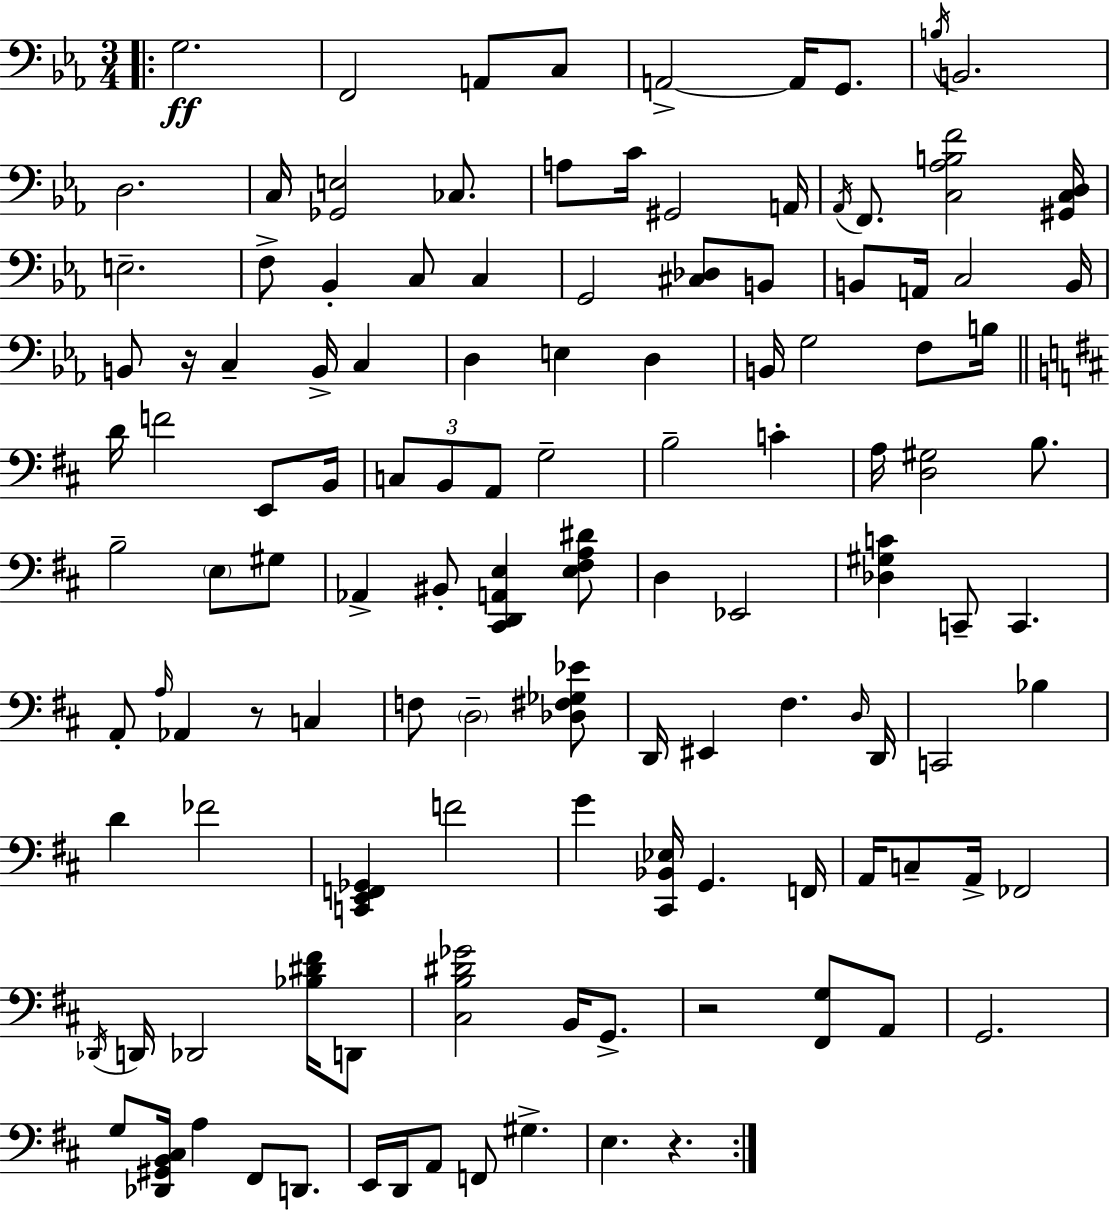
X:1
T:
M:3/4
L:1/8
K:Eb clef=bass
|: !ff!G,6 | F,,4 =A,, C, | !accent!=A,,4- =A,,/2 G,,3/2 | {/=B,/2} =B,,6 |
D,6 | C,/2 [_G,,=E,]4 _C,3/2 | =A, C/2 ^G,,4 =A,,/2 | {/A,,/2} F,,3/2 [C,A,=B,F]4 [^G,,C,D,]/2 |
!tenuto!=E,6 | !accent!F, .B,,2 C, C,2 | G,,4 [^C,_D,] =B,, | =B,, =A,,/2 C,4 =B,,/2 |
=B,, z/2 !tenuto!C,2 !accent!=B,,/2 C,2 | D,2 =E,2 D,2 | =B,,/2 G,4 F, =B,/2 ||
K:D clef=bass
D/2 =F4 E,, B,,/2 | (3=C, B,, A,, !tenuto!G,4 | !tenuto!B,4 .=C2 | A,/2 [D,^G,]4 B,3/2 |
!tenuto!B,4 E, ^G, | !accent!_A,,2 .^B,, [C,,D,,=A,,E,]2 [E,F,=A,^D] | D,2 _E,,4 | [_D,^G,=C]2 !tenuto!=C,, =C,,3 |
.A,, {A,/2} _A,,2 z =C,2 | =F, !tenuto!D,4 [_D,^F,_G,_E] | D,,/2 ^E,,2 F,3 {D,/2} D,,/2 | =C,,4 _B,2 |
D2 _F4 | [=C,,E,,=F,,_G,,]2 =F4 | G2 [C,,_B,,_E,]/2 G,,3 =F,,/2 | A,,/2 !tenuto!=C, !accent!A,,/2 _F,,4 |
{/_D,,/2} =D,,/2 _D,,4 [_B,^DF]/2 =D,, | [C,B,^D_G]4 B,,/2 !accent!=G,,3/2 | z4 [F,,G,] A,, | G,,6 |
G, [_D,,^G,,B,,C,]/2 A,2 F,, =D,,3/2 | E,,/2 D,,/2 A,, =F,, !accent!^G,3 | E,3 z3 :|